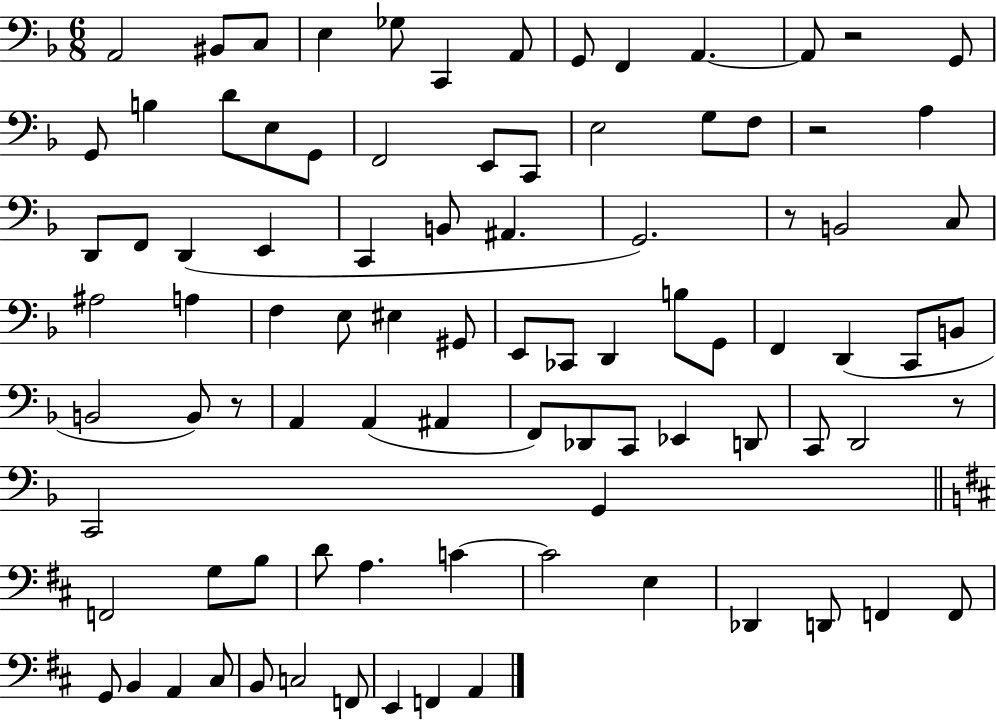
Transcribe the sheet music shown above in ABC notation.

X:1
T:
M:6/8
L:1/8
K:F clef=bass
A,,4 ^B,, C, | E,2 _G, C,,2 A,, | G,, F,,2 A,,3- | A,, z4 G,, |
G,, =B,2 D E, G,, | F,,4 E,, C,, | E,4 G, F, | z4 A,2 |
D,, F,, (D,,2 E,,2 | C,,2 =B,, ^A,,3 | G,,6) | z =B,,4 C, |
^A,4 =A,2 | F,2 E, ^E,2 ^G,, | E,, _C,, D,,2 =B, G,, | F,,2 (D,,2 C,, =B,, |
=B,,4 =B,,) z | A,,2 (A,,2 ^A,,2 | F,,) _D,, C,, _E,,2 =D,, | C,, D,,4 z |
C,,4 G,,2 ||
K:D clef=bass
=F,,4 G, B, | D A,3 =C2- | =C4 E,2 | _D,,2 =D,, =F,,2 =F,, |
G,, B,,2 A,,2 C, | B,, =C,4 =F,, | E,,2 =F,,2 A,,2 |]